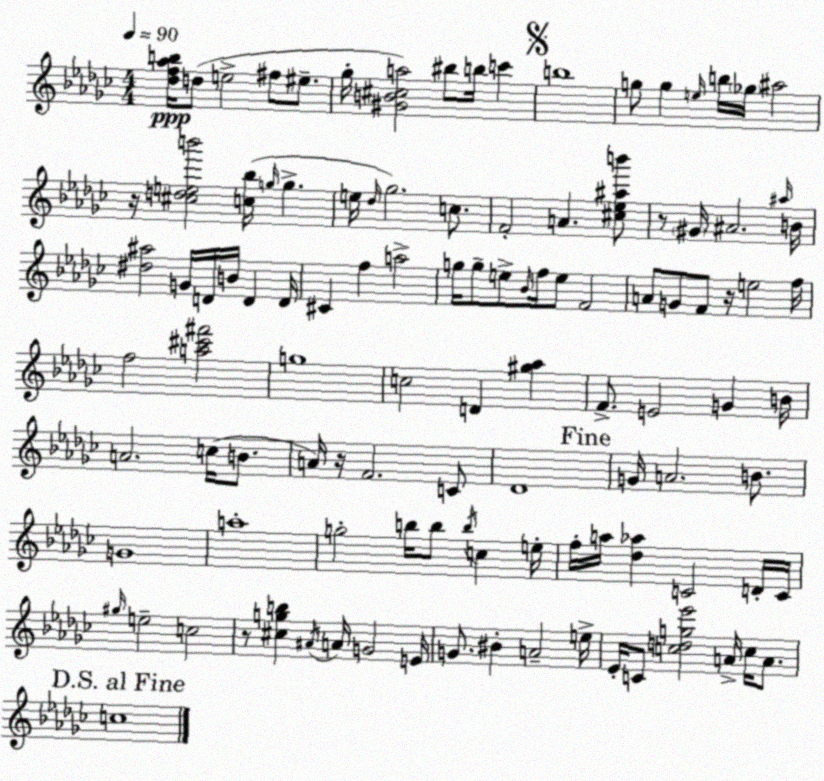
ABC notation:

X:1
T:
M:4/4
L:1/8
Q:1/4=90
K:Ebm
!ppp![dfa=b]/2 (=d !accent!=e4 ^f !tenuto!^e3/2 | .g/2 [^G=B^c=a]4) ^b =b/2 =c'2 !segno!| =b8 | =g =g2 {=e/2} =b/2 _g/2 ^a4 |
z/2 [^c=d=e=b']4 ([=c_b]/2 {=g/2} !accent!=g3 | =e/2 {d/2} g6) =c3/2 | .F4 =A3 [^ce^a=b'] | z ^G/2 ^A6 {^a/2} =B/2 |
[^d^a]4 =G/2 =D/2 =B/2 =D2 =D/2 | ^C2 f2 !accent!=a4 | =g/2 !tenuto!=g !accent!=e {B/2} f/2 =e F4 | =A =G F z/2 =e4 f/2 |
f4 [=a^c'^f']4 | =g8 | =c4 =D2 [^ga]2 | !accent!F3/2 =E4 =G2 =B/2 |
=A6 (=c/2 =B3/2 | =A/2) z/2 F6 =C | D8 "^Fine"| =G/2 =A6 =B3/2 |
=G8 | .=a8 | .=g4 =b/2 =b {/=b/2} =c2 .=e/2 | .f/2 =a/2 [d_a]2 =C4 .=D/2 =C/2 |
{^g/2} !tenuto!=e4 =c4 | z [^c=g=b]2 {/^A/2} =A/2 =G4 =E/2 | =G3/2 .^B2 !tenuto!=A4 !accent!=e/2 | .E/2 =C [=c=d=ge']4 !accent!=A/2 =c/2 =A3/2 |
=c8 "^D.S. al Fine"|]